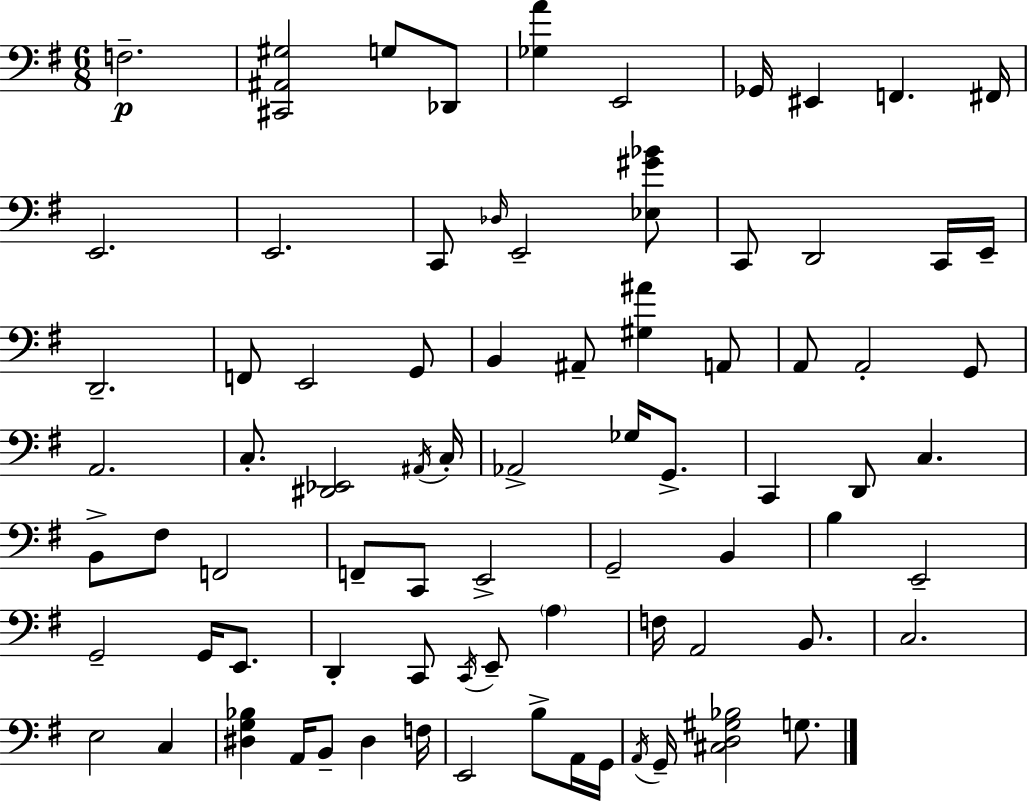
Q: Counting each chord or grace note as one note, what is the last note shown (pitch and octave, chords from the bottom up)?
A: G3